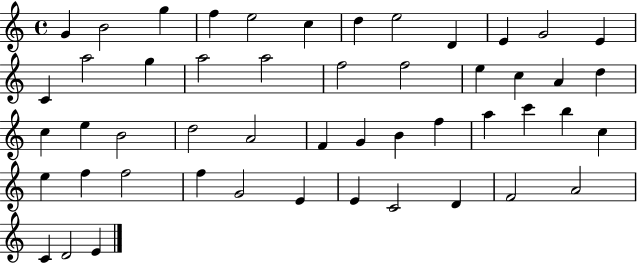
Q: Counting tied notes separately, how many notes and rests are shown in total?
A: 50